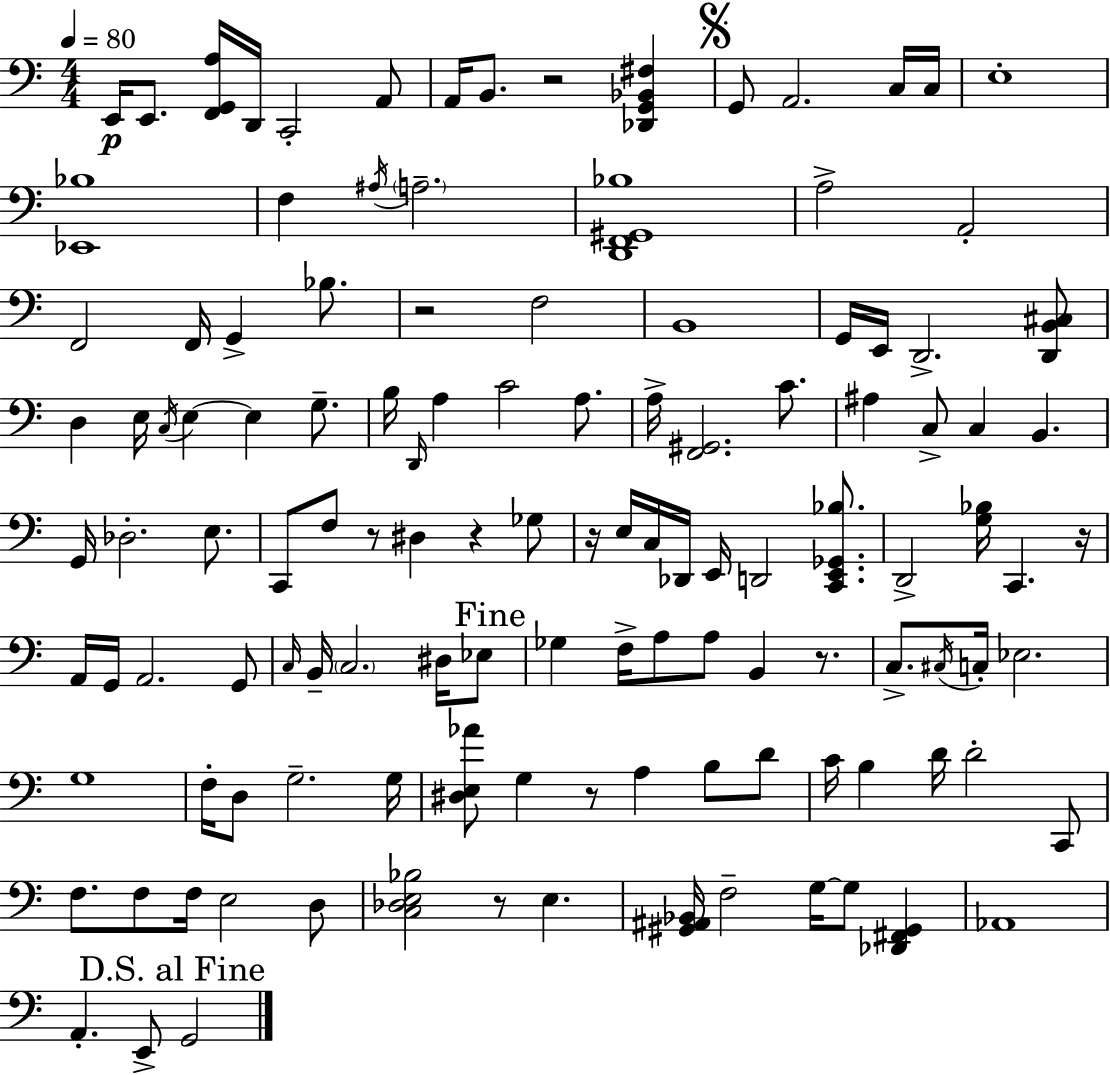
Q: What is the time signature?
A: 4/4